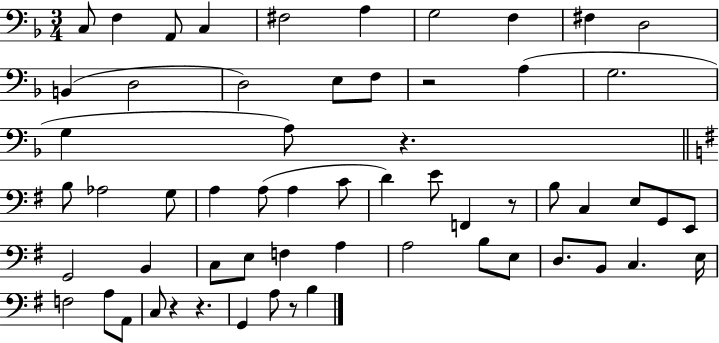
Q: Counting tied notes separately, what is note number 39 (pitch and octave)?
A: F3